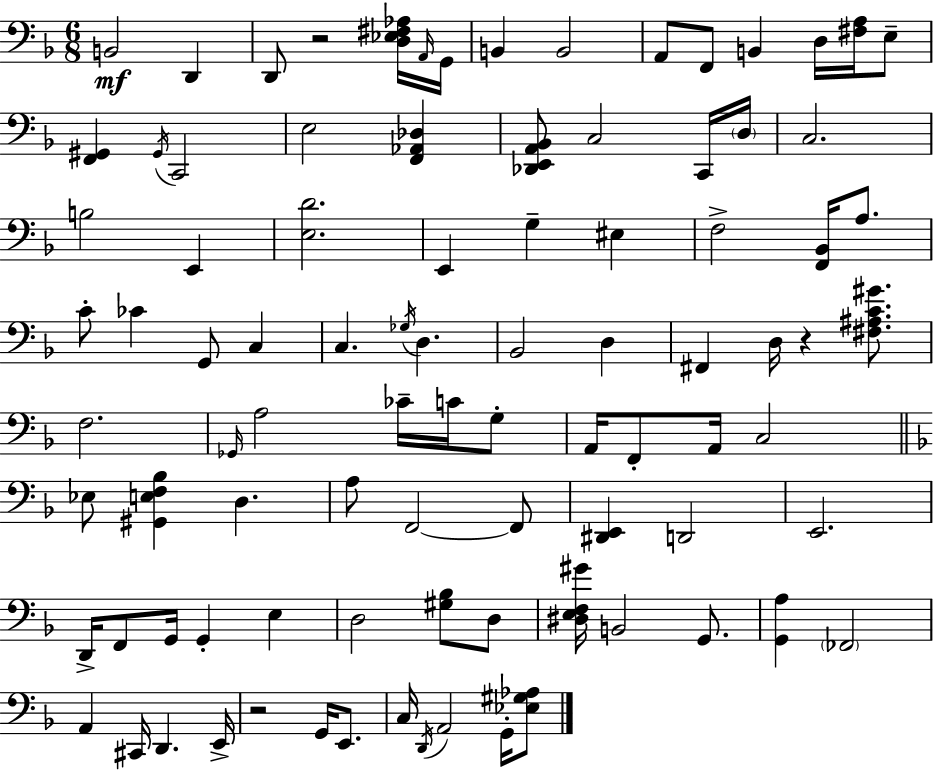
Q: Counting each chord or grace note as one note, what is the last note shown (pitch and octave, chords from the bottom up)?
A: [Eb3,G#3,Ab3]